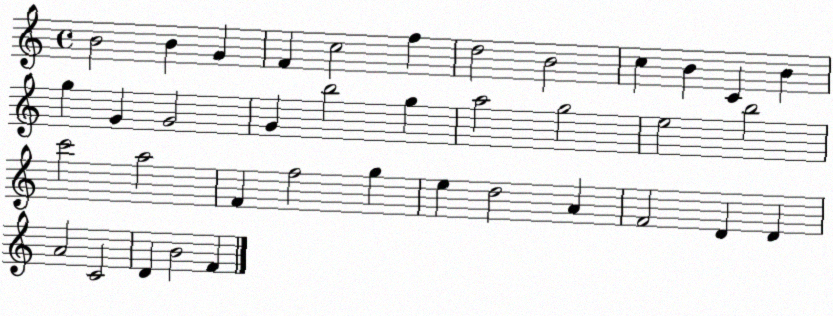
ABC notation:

X:1
T:
M:C
L:1/8
K:C
B4 B2 G2 | F2 c4 f2 | d4 B4 | c2 B2 C2 B2 |
g2 G2 G4 | G2 b4 g2 | a4 g4 | e4 b4 |
c'4 a4 | F2 f4 g2 | e2 d4 A2 | F4 D2 D2 |
A4 C4 | D2 B4 F2 |]